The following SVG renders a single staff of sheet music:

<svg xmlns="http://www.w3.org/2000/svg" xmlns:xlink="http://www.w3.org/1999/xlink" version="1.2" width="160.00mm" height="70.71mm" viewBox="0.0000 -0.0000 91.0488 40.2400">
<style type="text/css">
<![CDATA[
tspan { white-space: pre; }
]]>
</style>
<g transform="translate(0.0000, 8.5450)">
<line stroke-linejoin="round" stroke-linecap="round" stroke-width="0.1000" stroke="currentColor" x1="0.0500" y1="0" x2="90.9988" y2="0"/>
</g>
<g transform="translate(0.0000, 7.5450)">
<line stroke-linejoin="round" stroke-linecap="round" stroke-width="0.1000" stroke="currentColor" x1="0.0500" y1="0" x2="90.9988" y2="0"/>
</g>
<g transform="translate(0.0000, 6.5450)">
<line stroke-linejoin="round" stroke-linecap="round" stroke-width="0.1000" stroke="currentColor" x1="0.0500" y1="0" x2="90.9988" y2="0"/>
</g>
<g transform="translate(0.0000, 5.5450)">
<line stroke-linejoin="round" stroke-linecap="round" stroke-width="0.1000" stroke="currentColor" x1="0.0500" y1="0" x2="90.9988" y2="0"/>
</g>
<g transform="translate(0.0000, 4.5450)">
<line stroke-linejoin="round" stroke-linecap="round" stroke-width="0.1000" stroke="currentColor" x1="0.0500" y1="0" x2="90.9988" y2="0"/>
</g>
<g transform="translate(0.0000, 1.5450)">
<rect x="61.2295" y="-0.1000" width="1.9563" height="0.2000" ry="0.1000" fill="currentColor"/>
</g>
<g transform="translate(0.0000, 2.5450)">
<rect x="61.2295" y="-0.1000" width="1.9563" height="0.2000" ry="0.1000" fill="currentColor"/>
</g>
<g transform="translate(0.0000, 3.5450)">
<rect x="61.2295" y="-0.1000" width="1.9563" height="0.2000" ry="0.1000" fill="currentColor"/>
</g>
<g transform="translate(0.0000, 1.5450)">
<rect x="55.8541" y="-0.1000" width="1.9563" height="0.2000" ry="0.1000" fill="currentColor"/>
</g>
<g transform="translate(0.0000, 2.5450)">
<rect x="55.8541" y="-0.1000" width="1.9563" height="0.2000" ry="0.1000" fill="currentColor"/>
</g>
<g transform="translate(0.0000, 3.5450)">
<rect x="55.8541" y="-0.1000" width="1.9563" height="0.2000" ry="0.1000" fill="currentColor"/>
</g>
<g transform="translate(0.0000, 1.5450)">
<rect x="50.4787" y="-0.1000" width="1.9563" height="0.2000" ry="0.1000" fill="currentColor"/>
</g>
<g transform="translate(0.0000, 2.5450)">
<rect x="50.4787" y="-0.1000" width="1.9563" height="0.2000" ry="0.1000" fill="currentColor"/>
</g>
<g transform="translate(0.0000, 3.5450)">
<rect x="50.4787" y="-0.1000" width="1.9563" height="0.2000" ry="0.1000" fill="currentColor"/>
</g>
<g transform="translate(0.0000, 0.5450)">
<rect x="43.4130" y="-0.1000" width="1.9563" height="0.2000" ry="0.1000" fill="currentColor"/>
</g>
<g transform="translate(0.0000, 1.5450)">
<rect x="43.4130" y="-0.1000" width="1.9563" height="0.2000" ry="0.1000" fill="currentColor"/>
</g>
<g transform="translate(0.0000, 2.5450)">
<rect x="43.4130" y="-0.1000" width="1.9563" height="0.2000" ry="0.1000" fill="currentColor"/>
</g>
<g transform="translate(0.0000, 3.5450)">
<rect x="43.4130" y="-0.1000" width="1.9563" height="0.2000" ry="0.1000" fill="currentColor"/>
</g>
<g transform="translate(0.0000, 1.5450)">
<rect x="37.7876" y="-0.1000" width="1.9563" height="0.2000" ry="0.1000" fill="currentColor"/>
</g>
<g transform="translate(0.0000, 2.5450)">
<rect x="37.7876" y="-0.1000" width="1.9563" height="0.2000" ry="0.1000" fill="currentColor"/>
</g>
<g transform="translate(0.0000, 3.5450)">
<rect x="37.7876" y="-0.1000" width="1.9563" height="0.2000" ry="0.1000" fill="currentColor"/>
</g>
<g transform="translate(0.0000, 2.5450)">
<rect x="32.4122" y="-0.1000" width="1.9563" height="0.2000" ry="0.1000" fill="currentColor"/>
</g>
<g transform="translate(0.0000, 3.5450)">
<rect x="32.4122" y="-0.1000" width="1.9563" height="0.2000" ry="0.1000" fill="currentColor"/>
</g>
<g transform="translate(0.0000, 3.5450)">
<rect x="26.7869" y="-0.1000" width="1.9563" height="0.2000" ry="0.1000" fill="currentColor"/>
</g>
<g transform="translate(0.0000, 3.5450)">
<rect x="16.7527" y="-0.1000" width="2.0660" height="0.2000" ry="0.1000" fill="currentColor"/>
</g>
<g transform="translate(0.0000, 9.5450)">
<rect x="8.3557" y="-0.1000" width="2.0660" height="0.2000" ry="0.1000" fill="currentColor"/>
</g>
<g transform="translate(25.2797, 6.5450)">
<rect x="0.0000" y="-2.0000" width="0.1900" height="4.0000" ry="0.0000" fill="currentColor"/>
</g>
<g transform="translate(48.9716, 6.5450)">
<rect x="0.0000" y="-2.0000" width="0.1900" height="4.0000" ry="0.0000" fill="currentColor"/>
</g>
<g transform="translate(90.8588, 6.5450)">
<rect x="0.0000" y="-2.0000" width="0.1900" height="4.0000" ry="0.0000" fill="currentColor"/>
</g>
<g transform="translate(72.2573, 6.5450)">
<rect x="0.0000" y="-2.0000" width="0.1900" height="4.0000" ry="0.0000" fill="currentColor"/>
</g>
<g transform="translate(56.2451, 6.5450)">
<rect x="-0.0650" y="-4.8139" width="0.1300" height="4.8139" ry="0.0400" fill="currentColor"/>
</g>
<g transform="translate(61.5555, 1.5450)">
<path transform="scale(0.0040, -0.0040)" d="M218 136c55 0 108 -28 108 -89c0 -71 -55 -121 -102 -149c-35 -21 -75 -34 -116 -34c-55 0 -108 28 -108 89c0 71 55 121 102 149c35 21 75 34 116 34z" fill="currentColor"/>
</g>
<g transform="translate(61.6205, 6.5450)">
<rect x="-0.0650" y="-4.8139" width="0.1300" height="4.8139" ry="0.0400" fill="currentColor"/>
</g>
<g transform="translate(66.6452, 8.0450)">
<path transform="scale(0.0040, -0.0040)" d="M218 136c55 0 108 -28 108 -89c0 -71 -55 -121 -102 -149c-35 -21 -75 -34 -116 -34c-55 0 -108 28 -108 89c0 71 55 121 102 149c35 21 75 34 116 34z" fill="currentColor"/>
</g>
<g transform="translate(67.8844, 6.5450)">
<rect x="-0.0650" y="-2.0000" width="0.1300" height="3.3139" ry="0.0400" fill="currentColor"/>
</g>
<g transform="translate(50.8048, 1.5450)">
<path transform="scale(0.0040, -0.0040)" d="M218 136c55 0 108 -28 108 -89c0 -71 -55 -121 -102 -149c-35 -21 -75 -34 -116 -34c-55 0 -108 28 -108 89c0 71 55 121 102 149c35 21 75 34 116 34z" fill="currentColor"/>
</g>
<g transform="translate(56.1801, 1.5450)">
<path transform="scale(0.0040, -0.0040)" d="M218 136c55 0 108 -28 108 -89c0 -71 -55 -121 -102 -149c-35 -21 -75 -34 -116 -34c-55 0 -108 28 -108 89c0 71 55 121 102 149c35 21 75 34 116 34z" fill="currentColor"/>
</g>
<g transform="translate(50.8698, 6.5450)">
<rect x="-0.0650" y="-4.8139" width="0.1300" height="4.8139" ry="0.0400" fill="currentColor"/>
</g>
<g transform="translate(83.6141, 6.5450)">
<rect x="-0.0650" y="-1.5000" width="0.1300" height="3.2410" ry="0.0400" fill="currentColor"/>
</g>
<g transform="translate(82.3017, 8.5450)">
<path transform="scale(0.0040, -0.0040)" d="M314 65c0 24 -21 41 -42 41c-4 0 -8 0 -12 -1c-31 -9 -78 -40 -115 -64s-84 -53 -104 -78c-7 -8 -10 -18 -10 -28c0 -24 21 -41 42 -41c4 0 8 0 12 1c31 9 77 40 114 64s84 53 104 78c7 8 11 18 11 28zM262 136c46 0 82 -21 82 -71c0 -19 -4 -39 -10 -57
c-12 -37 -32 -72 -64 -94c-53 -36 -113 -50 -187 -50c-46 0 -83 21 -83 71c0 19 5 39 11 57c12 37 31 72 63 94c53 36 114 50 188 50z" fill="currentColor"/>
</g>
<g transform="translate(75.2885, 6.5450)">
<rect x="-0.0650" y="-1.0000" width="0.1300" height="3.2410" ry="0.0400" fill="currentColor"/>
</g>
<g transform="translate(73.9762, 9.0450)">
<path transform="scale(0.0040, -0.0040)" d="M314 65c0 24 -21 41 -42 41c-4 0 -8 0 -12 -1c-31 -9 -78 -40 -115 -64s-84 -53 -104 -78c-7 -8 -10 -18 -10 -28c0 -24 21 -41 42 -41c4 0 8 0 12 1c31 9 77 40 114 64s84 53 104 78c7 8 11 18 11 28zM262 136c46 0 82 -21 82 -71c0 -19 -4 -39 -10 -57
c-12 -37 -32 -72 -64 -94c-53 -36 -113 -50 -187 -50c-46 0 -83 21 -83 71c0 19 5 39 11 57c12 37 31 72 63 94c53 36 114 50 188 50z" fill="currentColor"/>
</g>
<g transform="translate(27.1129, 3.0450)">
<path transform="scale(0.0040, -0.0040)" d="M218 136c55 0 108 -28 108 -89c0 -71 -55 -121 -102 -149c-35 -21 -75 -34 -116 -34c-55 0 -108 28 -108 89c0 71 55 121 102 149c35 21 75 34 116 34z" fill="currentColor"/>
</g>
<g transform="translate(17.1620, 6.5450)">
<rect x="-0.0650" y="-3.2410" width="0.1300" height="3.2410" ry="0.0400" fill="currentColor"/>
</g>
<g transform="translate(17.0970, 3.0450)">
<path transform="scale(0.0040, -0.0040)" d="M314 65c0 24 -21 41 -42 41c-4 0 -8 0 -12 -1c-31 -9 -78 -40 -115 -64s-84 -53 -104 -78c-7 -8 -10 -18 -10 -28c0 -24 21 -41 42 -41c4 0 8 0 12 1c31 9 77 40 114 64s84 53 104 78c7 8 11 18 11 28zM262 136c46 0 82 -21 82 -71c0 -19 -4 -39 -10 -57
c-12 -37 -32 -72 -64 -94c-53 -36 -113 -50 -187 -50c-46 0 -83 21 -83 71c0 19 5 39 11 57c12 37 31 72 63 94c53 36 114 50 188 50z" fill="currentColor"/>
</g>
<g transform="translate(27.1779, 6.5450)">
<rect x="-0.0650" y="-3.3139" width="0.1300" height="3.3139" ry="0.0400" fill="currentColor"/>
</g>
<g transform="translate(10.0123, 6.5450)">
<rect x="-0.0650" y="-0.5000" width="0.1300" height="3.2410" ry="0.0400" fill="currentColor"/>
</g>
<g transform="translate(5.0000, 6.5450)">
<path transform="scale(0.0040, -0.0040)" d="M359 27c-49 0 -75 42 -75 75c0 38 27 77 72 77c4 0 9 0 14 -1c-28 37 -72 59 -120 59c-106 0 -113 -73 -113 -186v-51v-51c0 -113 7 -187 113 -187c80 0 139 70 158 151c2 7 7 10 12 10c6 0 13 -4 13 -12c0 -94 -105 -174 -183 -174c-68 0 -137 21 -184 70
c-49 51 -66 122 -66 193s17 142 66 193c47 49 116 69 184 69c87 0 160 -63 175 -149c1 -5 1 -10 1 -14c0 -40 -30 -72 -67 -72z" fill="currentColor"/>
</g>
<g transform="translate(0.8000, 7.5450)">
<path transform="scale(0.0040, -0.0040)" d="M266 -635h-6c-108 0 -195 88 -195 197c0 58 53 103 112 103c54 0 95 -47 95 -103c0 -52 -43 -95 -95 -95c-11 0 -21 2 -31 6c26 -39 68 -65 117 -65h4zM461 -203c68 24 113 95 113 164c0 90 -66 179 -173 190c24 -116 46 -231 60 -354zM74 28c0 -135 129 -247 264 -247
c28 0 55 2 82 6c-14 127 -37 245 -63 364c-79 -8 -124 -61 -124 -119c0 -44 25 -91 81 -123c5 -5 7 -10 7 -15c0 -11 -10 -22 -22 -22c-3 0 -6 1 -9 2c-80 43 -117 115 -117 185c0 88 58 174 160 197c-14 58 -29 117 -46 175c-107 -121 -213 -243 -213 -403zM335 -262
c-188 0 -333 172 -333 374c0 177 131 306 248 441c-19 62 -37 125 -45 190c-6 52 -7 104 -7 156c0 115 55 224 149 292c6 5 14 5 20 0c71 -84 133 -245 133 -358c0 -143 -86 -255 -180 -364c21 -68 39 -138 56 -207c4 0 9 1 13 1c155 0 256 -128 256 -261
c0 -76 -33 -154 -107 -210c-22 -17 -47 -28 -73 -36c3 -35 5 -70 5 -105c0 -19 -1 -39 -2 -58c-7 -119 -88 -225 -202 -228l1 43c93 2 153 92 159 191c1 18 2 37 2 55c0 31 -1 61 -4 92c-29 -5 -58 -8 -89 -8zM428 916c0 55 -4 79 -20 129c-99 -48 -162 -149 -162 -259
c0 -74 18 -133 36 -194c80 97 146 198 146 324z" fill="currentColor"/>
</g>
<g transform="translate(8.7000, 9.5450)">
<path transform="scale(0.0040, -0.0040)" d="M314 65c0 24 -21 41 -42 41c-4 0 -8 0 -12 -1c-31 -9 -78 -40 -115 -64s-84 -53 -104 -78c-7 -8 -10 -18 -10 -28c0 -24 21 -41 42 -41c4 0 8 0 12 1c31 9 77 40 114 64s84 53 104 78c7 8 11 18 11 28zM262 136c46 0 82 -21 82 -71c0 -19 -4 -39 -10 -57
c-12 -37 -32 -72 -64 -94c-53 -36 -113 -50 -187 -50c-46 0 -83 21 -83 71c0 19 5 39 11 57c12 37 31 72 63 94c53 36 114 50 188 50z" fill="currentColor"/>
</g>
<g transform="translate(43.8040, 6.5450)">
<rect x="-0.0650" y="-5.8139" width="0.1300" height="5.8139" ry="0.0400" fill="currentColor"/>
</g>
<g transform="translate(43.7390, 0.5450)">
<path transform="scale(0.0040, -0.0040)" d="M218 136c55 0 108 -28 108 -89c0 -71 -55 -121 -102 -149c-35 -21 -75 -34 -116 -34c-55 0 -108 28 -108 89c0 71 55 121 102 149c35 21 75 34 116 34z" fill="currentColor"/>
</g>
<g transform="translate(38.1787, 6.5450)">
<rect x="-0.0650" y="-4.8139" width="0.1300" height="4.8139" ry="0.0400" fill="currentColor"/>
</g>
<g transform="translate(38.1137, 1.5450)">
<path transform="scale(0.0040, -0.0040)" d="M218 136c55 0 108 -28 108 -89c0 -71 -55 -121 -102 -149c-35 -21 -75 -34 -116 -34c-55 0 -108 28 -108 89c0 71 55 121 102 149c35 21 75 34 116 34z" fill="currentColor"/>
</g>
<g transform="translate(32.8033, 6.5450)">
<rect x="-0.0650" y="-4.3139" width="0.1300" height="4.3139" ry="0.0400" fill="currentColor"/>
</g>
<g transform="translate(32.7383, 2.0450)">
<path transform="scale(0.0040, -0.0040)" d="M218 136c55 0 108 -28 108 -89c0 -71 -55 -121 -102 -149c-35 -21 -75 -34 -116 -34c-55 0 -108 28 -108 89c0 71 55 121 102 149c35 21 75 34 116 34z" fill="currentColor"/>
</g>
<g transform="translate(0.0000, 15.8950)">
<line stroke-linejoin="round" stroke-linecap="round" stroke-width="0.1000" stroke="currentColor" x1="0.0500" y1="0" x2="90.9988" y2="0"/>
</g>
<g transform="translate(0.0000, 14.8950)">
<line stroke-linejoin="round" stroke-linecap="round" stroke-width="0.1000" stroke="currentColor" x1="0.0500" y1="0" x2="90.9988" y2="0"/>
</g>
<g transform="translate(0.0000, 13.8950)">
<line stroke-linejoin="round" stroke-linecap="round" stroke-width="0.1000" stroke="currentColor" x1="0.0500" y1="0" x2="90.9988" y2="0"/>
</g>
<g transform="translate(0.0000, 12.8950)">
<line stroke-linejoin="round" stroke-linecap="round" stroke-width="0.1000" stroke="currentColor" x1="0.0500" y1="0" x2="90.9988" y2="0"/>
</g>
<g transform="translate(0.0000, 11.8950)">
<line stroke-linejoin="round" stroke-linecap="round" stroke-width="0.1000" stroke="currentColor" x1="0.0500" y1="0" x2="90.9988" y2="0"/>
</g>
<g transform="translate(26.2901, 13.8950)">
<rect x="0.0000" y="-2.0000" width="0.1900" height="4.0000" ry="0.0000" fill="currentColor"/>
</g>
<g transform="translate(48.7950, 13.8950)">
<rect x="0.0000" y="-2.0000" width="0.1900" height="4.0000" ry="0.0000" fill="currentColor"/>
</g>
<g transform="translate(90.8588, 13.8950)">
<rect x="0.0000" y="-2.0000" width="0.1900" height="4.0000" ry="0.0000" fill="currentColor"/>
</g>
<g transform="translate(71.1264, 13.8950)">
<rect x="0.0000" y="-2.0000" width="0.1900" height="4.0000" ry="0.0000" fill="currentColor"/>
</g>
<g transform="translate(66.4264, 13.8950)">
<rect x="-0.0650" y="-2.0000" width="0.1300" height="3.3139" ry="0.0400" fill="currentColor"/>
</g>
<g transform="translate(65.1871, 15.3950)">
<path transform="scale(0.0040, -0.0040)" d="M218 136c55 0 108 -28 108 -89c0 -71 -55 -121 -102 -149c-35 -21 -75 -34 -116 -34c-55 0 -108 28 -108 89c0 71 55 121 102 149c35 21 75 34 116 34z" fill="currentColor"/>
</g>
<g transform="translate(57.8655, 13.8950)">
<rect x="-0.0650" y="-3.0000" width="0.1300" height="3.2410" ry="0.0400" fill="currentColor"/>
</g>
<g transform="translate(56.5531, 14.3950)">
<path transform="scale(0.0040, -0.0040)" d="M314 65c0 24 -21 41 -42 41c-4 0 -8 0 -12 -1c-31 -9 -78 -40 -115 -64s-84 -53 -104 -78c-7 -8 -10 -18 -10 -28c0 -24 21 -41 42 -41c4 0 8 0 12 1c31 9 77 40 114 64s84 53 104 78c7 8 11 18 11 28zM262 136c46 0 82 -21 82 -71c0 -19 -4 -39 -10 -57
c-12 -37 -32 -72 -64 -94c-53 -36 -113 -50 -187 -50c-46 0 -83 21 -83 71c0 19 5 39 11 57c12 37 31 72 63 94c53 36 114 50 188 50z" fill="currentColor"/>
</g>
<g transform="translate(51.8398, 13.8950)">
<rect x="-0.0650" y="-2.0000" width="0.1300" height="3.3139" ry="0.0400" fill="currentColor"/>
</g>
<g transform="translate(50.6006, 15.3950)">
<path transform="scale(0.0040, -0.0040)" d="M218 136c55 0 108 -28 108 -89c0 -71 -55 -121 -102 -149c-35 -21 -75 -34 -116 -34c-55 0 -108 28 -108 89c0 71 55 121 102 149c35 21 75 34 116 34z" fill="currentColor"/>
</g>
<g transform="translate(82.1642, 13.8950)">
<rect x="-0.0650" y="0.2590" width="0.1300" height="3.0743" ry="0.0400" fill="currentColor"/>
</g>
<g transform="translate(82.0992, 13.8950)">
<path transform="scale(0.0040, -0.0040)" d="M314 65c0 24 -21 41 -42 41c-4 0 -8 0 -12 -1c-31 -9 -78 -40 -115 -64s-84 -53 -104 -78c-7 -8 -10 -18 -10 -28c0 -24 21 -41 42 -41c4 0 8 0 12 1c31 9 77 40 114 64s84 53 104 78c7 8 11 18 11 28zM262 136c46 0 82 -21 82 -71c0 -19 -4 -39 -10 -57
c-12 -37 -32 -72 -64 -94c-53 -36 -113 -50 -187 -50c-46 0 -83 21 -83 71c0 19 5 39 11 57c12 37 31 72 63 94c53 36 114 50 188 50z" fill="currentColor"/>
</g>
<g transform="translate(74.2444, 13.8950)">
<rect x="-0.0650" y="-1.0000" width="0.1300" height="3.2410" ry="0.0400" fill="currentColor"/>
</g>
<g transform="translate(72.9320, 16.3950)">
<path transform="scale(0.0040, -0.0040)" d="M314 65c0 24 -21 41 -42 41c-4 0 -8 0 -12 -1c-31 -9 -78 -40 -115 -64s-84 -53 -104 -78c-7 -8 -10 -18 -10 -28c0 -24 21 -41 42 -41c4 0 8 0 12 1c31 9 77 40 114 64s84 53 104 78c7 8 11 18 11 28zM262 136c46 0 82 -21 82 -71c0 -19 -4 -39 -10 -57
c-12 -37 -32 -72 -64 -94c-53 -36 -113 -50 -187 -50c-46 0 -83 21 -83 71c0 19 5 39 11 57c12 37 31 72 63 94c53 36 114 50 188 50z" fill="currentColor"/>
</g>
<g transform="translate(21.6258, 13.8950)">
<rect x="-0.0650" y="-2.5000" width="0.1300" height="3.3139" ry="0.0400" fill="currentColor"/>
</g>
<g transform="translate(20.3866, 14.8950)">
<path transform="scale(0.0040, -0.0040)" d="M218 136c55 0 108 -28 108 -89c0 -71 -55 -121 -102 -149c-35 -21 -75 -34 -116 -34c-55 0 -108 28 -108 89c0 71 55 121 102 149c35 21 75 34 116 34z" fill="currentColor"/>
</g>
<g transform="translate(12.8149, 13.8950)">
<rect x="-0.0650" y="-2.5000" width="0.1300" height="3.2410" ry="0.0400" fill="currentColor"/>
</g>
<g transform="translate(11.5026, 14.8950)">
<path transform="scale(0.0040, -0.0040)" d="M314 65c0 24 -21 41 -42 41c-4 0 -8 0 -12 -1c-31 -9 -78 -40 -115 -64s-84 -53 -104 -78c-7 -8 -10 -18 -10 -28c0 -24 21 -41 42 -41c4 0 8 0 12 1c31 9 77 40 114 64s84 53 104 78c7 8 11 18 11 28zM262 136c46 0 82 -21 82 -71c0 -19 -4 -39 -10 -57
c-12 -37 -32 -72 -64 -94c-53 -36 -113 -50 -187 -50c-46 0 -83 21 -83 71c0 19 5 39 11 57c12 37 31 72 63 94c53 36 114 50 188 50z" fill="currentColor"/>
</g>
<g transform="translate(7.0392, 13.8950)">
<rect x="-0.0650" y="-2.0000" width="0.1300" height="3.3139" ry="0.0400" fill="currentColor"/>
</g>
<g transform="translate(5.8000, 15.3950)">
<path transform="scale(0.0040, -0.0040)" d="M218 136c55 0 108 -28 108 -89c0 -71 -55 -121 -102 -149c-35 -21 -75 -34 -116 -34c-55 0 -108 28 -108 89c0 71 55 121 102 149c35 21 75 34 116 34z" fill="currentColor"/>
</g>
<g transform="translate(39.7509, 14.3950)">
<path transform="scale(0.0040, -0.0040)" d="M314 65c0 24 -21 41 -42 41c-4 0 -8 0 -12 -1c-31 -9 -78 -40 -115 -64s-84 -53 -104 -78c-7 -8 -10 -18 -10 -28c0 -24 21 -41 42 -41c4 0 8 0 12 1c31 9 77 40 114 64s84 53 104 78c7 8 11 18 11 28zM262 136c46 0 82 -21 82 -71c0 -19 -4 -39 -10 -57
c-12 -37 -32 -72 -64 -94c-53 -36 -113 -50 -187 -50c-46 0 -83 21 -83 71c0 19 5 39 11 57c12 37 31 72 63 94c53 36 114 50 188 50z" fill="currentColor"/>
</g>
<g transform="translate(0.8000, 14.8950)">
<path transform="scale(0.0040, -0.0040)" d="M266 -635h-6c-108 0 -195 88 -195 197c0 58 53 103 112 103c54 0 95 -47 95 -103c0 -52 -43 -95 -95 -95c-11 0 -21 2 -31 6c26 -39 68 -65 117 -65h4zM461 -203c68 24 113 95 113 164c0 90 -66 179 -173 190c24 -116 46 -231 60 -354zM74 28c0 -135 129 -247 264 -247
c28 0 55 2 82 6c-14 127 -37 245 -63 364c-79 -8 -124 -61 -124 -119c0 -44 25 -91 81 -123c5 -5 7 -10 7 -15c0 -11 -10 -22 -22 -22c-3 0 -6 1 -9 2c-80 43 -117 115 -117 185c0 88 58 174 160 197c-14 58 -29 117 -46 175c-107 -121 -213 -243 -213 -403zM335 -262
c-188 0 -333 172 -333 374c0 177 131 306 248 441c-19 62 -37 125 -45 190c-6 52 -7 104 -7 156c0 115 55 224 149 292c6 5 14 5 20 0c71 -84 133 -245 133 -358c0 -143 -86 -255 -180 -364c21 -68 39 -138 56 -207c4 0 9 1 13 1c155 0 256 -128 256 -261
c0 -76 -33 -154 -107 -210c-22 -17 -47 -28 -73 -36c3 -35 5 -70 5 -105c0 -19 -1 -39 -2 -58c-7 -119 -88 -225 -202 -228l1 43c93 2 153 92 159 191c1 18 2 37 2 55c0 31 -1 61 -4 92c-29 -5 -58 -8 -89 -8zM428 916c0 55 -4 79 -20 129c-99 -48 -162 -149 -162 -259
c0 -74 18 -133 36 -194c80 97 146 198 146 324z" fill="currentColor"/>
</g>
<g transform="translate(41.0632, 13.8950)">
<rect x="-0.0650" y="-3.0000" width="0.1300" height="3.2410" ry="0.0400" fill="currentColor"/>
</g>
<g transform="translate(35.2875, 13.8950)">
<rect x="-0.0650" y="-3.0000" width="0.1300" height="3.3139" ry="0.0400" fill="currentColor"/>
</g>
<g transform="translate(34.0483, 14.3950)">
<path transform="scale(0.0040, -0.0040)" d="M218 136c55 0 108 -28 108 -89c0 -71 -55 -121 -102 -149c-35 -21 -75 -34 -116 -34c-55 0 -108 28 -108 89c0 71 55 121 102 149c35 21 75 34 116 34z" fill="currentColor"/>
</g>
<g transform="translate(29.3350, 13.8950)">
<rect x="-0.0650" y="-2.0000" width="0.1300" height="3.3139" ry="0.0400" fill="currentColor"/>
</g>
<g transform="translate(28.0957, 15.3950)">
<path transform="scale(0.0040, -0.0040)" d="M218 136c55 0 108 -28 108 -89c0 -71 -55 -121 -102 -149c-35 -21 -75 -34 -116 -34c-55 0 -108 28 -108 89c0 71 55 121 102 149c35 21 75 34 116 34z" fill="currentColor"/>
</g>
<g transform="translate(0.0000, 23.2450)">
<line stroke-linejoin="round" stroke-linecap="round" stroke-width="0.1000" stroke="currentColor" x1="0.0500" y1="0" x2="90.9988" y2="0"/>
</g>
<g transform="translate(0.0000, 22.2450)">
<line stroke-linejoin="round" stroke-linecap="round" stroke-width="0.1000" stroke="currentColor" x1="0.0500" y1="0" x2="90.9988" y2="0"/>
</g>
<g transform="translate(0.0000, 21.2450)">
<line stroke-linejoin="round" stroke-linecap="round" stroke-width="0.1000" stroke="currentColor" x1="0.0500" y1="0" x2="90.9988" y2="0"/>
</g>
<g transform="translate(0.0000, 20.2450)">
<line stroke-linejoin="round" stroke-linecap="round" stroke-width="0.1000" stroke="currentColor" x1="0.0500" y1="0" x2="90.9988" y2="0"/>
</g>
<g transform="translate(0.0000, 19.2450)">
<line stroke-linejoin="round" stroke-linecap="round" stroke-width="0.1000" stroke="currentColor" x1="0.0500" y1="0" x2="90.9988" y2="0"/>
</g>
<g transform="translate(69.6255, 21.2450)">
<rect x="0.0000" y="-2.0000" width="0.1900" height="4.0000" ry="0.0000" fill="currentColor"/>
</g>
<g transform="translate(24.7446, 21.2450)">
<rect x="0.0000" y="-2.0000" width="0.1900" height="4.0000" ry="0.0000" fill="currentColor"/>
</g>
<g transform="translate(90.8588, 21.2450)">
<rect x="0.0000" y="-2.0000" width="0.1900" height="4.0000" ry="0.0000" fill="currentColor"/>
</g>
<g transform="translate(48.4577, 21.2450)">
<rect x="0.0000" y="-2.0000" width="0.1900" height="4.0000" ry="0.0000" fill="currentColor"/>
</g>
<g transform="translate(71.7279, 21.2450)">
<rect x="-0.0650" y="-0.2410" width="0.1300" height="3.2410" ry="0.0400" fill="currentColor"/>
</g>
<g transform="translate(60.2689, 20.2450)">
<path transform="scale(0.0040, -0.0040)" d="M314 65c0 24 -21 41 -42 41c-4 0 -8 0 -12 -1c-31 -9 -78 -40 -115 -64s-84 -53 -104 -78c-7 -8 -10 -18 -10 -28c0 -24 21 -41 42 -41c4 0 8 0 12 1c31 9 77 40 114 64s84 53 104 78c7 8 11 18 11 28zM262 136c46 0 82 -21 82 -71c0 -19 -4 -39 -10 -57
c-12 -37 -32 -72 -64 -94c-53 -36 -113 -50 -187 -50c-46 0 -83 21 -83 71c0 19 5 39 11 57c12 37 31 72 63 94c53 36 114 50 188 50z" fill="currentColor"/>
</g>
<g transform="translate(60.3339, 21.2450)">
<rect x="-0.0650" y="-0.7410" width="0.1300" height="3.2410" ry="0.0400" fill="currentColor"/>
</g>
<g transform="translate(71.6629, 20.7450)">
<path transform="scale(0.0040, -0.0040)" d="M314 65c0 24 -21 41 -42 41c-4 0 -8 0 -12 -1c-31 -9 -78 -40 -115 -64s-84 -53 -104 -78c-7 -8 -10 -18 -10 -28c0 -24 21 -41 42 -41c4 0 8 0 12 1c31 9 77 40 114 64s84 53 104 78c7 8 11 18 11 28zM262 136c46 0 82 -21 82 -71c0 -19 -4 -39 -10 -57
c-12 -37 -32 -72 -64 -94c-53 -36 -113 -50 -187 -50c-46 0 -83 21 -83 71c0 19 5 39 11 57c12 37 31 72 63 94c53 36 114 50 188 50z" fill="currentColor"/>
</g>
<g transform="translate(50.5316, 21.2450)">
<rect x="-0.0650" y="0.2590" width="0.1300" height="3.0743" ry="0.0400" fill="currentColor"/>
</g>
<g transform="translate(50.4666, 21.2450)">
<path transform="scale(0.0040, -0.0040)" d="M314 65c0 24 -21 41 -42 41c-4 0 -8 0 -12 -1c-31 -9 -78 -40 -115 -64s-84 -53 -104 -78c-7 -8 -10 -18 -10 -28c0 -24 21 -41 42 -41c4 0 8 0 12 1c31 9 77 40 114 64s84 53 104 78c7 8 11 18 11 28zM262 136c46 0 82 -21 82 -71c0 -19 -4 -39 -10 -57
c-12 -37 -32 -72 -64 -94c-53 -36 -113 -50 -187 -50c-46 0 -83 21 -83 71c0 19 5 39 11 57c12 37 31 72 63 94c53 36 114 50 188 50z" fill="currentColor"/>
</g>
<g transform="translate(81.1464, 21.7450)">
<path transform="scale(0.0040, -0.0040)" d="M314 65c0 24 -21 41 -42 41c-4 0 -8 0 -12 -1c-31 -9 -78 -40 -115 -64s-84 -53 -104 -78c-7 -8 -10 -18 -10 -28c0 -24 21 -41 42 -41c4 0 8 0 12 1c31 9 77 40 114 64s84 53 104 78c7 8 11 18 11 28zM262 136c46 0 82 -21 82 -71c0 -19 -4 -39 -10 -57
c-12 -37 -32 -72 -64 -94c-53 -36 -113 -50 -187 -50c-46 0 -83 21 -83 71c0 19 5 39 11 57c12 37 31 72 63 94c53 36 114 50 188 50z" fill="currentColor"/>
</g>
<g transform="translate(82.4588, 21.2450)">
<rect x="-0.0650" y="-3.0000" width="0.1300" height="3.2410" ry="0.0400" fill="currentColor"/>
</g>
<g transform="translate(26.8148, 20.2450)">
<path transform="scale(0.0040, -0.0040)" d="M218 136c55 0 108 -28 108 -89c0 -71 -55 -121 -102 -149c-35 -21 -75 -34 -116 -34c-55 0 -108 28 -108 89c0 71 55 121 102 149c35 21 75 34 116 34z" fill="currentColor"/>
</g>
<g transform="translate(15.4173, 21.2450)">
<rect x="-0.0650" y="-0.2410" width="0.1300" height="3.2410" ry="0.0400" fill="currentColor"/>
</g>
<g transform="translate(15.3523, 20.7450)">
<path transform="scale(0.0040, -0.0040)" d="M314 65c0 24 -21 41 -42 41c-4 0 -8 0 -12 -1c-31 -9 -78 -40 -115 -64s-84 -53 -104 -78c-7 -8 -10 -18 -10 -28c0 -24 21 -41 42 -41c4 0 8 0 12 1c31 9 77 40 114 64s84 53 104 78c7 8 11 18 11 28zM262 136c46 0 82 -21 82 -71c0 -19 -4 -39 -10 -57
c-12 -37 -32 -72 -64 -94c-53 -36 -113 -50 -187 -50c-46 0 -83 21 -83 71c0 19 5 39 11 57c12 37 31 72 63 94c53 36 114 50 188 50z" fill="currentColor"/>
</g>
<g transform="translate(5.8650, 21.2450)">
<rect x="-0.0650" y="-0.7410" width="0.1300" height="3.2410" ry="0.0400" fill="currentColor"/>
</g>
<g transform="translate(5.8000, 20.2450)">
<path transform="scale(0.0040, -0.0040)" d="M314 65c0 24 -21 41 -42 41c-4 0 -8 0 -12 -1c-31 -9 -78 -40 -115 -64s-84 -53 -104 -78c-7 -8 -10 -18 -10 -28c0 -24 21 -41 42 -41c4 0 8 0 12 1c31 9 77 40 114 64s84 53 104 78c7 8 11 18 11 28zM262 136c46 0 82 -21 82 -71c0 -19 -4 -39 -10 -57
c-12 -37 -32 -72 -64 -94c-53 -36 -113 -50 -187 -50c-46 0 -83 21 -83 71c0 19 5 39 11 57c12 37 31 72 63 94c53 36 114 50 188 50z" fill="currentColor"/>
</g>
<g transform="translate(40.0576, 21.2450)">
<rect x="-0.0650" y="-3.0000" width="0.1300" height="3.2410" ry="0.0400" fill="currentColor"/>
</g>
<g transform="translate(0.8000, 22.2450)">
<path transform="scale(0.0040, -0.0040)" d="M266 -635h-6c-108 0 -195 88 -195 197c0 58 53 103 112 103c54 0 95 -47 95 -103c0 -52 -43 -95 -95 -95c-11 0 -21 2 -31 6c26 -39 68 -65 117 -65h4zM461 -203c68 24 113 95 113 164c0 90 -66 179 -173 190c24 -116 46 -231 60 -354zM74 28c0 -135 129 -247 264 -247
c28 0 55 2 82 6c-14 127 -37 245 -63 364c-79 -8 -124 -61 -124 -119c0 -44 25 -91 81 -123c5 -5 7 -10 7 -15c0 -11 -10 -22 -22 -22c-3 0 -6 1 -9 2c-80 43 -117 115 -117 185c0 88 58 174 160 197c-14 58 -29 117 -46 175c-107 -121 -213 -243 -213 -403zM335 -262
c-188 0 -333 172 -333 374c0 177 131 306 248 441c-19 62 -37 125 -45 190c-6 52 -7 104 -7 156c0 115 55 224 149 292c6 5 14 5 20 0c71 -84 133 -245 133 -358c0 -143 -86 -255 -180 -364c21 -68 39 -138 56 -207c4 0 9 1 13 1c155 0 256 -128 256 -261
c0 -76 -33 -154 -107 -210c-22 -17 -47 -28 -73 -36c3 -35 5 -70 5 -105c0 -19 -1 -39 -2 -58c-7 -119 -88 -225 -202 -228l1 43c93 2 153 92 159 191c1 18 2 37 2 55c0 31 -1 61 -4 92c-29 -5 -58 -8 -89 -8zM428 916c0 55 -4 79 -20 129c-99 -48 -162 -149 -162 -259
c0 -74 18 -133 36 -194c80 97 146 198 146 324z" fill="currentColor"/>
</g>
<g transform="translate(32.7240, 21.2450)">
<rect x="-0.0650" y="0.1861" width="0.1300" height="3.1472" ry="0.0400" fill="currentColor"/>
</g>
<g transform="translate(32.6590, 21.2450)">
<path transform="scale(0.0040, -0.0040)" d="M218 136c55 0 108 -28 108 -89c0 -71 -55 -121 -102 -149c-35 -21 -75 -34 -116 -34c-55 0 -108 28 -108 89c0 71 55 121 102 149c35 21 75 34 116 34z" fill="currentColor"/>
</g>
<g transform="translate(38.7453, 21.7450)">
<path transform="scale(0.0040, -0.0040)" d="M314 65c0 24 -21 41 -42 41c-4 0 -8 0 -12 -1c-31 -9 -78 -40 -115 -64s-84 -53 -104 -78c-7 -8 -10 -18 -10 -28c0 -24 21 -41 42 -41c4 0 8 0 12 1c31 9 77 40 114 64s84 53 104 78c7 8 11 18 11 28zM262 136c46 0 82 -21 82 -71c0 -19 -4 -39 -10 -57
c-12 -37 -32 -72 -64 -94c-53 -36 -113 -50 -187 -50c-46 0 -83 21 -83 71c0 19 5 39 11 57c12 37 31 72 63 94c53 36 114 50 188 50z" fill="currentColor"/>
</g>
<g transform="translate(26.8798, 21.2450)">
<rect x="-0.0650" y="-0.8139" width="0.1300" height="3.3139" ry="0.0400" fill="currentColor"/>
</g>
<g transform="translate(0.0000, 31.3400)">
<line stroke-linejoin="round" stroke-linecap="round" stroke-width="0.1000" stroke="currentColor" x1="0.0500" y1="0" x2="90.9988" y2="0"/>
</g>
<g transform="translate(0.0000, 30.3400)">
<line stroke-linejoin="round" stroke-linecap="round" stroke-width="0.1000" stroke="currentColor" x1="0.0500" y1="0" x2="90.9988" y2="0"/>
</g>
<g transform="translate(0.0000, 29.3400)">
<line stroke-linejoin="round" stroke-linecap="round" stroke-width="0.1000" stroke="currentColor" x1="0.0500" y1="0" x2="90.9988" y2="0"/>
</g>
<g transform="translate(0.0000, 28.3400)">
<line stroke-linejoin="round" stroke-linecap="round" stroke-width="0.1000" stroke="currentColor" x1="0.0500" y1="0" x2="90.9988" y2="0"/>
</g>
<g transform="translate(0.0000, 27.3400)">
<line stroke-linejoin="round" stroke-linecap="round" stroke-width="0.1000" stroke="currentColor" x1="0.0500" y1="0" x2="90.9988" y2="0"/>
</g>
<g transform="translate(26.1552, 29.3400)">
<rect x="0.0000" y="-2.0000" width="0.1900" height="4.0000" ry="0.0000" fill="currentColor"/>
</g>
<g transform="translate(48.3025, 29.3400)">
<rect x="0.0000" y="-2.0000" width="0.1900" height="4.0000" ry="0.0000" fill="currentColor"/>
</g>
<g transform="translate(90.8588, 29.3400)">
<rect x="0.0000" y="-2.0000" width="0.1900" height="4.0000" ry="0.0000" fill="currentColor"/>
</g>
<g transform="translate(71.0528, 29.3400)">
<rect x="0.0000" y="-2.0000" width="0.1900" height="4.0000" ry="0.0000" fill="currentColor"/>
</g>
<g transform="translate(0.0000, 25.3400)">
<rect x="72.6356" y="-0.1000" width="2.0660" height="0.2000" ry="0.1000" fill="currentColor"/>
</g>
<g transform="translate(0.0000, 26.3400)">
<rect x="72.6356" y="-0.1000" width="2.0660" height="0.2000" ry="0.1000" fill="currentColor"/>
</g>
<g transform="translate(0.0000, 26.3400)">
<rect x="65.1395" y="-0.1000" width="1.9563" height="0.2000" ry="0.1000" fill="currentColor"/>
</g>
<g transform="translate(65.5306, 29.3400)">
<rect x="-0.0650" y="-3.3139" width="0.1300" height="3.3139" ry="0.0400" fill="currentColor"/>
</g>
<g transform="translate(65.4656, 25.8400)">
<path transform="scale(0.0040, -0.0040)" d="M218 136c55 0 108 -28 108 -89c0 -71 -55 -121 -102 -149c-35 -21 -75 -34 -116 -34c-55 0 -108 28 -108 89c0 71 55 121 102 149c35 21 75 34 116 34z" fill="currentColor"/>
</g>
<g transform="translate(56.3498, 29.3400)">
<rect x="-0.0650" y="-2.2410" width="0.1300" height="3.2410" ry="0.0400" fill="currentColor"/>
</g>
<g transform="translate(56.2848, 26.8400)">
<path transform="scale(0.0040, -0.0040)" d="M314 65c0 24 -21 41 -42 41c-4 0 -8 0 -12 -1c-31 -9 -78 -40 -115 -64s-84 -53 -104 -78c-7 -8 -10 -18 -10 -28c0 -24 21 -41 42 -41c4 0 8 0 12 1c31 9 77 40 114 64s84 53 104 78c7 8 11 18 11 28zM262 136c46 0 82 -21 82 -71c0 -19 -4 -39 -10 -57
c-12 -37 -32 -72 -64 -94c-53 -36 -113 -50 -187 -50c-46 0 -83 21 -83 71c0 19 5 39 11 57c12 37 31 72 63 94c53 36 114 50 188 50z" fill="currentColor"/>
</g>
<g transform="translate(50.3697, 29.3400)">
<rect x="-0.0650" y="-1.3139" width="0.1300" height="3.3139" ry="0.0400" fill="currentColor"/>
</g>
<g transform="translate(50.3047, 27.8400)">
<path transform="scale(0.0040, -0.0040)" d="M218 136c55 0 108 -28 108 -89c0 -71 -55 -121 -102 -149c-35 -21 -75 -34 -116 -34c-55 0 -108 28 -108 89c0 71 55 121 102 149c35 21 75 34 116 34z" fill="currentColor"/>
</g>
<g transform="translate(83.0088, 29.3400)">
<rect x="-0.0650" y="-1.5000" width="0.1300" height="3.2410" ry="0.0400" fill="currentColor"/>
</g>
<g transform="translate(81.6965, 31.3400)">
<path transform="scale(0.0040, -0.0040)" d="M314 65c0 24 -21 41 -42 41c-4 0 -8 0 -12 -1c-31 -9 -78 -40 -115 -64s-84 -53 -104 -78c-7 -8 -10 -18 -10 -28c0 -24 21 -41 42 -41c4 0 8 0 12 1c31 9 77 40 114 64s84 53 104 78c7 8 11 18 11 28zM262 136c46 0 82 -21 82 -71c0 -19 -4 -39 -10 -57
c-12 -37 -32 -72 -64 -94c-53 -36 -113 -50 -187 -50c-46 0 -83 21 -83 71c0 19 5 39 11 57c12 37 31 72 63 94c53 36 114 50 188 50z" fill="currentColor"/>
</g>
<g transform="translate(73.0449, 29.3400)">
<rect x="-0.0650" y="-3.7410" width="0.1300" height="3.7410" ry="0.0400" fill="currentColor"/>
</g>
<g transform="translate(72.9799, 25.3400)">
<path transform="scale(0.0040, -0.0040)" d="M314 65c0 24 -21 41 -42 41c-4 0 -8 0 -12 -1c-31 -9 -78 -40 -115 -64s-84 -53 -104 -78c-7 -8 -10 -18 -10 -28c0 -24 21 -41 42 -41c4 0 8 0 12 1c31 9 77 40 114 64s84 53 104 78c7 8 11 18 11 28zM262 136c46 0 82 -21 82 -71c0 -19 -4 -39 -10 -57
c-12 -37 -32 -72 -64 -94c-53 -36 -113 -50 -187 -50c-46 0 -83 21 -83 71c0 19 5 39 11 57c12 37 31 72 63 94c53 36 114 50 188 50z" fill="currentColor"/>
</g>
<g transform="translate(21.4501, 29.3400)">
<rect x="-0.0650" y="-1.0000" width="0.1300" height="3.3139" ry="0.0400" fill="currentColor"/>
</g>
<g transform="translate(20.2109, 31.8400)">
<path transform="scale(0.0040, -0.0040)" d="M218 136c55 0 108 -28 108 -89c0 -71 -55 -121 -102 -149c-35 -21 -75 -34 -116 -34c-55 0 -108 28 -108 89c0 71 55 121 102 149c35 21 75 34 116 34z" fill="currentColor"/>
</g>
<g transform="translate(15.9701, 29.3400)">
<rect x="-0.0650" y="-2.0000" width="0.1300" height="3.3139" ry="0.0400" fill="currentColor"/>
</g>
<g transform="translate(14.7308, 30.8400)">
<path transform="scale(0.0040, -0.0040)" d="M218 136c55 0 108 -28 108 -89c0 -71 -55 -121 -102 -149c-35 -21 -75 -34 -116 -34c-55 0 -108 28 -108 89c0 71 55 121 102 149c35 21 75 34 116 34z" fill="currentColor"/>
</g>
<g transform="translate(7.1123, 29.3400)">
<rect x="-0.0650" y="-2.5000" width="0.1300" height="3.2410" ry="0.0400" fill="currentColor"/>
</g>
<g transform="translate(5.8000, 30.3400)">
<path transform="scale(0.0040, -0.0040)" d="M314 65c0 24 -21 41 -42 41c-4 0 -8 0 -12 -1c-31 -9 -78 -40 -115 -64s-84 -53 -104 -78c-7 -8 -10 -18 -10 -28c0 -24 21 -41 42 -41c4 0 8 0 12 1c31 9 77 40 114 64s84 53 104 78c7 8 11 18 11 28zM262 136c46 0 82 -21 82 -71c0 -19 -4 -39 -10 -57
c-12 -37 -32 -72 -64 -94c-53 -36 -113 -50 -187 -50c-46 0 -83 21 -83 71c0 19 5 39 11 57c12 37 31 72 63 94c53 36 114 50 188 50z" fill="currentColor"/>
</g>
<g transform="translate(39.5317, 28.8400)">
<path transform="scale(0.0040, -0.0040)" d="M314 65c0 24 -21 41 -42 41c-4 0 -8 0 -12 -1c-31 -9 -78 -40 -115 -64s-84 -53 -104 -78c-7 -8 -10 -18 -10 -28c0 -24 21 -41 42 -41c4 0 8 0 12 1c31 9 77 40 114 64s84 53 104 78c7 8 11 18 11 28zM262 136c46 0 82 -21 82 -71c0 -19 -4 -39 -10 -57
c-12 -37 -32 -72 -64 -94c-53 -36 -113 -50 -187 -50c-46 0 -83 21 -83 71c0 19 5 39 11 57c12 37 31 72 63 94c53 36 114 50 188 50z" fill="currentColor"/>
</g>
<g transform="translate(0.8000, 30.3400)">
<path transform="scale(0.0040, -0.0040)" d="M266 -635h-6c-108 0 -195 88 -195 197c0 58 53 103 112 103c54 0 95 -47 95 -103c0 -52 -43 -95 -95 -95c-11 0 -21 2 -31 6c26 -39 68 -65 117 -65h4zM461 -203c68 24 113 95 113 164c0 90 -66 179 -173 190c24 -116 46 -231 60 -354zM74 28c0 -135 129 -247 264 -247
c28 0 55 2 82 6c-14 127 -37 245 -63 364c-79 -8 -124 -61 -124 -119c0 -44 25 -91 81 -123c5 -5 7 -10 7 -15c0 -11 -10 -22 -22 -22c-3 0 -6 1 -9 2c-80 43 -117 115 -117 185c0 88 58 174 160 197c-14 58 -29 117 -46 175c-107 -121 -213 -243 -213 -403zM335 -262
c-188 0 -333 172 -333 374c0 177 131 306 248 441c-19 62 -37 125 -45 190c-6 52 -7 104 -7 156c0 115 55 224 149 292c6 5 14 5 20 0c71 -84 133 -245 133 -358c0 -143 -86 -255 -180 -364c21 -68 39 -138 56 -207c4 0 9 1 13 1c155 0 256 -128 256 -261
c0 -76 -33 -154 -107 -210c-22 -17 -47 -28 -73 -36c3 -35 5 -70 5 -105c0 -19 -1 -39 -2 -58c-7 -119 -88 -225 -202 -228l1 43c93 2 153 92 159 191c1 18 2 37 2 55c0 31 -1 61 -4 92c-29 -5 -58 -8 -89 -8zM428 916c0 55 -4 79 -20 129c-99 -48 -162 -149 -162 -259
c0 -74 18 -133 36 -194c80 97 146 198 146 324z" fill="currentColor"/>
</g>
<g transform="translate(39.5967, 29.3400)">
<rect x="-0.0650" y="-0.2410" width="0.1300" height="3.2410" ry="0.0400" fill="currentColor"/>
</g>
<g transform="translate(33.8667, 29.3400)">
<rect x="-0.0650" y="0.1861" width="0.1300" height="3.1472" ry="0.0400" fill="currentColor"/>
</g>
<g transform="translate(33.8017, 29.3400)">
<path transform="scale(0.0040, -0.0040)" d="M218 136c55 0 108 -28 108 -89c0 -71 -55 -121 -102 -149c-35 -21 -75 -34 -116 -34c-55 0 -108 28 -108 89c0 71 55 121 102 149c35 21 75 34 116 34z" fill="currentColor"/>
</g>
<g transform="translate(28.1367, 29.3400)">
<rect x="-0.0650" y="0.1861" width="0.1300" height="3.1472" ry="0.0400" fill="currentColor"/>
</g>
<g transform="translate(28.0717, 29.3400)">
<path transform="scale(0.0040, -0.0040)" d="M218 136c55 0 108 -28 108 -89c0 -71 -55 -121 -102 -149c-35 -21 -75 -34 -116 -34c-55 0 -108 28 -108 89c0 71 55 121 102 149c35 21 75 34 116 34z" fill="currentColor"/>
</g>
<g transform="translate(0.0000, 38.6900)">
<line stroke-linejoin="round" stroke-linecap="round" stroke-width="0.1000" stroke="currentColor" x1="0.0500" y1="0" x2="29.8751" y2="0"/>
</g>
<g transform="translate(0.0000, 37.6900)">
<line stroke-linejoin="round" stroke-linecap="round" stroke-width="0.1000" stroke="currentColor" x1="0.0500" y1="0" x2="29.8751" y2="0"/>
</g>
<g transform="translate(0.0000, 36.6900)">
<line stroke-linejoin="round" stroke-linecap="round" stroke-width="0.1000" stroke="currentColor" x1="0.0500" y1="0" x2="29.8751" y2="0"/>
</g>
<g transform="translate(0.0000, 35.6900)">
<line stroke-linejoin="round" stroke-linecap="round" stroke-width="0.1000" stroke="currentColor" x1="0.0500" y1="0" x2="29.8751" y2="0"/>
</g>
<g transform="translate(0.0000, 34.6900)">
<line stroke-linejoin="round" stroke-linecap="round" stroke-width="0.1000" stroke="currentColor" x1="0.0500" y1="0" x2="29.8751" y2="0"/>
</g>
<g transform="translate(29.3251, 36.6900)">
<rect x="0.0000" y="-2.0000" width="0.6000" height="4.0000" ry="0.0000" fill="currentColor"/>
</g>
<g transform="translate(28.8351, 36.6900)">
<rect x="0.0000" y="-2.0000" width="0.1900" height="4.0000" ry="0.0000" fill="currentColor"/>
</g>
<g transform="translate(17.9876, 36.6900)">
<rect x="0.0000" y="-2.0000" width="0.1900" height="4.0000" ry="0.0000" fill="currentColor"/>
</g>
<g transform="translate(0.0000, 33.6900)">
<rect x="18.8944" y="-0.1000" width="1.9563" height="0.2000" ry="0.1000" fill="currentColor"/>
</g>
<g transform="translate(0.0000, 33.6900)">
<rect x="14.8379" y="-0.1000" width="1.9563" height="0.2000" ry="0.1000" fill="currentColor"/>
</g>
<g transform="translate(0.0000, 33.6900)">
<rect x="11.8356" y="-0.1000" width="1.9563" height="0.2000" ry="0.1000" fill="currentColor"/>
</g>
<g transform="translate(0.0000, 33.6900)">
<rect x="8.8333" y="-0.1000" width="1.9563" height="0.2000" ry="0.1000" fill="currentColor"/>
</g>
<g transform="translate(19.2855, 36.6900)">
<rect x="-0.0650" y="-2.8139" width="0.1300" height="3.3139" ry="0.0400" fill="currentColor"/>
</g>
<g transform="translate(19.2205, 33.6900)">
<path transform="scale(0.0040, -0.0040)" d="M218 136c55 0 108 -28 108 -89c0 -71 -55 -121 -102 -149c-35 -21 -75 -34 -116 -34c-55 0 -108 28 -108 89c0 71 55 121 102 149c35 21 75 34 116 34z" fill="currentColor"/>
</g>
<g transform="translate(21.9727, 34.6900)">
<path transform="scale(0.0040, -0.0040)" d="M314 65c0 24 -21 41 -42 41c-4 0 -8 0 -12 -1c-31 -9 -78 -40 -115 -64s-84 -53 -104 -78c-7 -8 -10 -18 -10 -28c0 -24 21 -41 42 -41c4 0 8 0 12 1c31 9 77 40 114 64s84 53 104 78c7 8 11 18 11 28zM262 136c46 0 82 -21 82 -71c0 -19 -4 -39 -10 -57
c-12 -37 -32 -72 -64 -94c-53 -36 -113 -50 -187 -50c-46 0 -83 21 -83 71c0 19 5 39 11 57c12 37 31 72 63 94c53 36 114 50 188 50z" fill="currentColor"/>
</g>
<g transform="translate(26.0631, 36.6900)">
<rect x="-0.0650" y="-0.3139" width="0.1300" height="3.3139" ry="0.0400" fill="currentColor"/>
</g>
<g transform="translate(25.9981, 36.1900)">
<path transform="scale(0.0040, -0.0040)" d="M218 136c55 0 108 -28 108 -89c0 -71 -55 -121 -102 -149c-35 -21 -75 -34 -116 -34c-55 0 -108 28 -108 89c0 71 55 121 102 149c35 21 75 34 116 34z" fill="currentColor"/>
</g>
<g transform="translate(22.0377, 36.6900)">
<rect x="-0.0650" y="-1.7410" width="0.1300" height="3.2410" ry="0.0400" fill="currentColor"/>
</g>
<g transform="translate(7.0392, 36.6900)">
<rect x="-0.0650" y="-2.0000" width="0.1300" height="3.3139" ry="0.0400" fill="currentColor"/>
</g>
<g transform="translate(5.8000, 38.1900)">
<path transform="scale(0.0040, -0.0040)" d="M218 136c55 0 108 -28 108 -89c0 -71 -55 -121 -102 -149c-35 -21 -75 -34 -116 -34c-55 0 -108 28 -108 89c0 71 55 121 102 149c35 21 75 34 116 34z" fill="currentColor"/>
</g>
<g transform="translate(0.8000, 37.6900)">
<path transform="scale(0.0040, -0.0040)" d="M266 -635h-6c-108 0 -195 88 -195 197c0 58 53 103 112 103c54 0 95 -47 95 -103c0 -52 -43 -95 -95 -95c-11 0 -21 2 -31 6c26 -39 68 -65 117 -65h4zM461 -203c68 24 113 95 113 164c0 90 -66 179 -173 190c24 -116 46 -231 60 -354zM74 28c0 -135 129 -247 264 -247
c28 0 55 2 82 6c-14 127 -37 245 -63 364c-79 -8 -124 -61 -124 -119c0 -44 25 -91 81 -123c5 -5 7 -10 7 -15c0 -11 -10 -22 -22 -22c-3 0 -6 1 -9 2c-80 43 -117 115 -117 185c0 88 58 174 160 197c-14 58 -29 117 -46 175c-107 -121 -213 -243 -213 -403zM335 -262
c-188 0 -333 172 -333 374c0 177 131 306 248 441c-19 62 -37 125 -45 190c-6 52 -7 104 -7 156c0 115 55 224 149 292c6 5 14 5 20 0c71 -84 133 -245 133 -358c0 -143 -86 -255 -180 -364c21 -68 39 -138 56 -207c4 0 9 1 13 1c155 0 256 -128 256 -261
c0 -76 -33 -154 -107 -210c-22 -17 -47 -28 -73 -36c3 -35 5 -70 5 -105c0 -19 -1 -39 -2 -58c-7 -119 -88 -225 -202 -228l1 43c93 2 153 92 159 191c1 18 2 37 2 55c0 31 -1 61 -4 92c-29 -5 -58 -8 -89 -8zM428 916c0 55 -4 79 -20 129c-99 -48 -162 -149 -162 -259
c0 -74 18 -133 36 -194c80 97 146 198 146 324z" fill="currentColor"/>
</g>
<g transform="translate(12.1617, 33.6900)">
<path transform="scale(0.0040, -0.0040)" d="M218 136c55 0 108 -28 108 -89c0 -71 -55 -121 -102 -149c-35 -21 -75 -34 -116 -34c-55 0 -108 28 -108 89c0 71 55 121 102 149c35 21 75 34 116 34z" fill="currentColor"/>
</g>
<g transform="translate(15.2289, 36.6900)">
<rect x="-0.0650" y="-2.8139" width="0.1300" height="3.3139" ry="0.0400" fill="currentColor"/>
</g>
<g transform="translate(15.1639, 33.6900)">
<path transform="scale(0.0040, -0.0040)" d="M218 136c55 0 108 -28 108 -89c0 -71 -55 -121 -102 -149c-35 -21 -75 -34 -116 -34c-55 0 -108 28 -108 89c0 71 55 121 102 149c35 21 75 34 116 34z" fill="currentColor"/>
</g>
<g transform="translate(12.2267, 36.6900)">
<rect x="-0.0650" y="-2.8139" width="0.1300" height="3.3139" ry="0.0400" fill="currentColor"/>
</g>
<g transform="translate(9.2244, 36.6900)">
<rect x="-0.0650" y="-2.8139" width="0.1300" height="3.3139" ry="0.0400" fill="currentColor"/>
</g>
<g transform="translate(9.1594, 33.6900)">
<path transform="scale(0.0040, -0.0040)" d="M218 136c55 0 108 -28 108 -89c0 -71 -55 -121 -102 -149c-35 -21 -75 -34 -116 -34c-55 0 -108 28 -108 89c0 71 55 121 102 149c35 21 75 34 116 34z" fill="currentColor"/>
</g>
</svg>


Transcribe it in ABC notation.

X:1
T:
M:C
L:1/8
K:C
C4 b4 | b2 d'2 e'2 g'2 | e'2 e'2 e'2 F2 | D4 E4 |
F2 G4 G2 | F2 A2 A4 | F2 A4 F2 | D4 B4 |
d4 c4 | d2 B2 A4 | B4 d4 | c4 A4 |
G4 F2 D2 | B2 B2 c4 | e2 g4 b2 | c'4 E4 |
F2 a2 a2 a2 | a2 f4 c2 |]